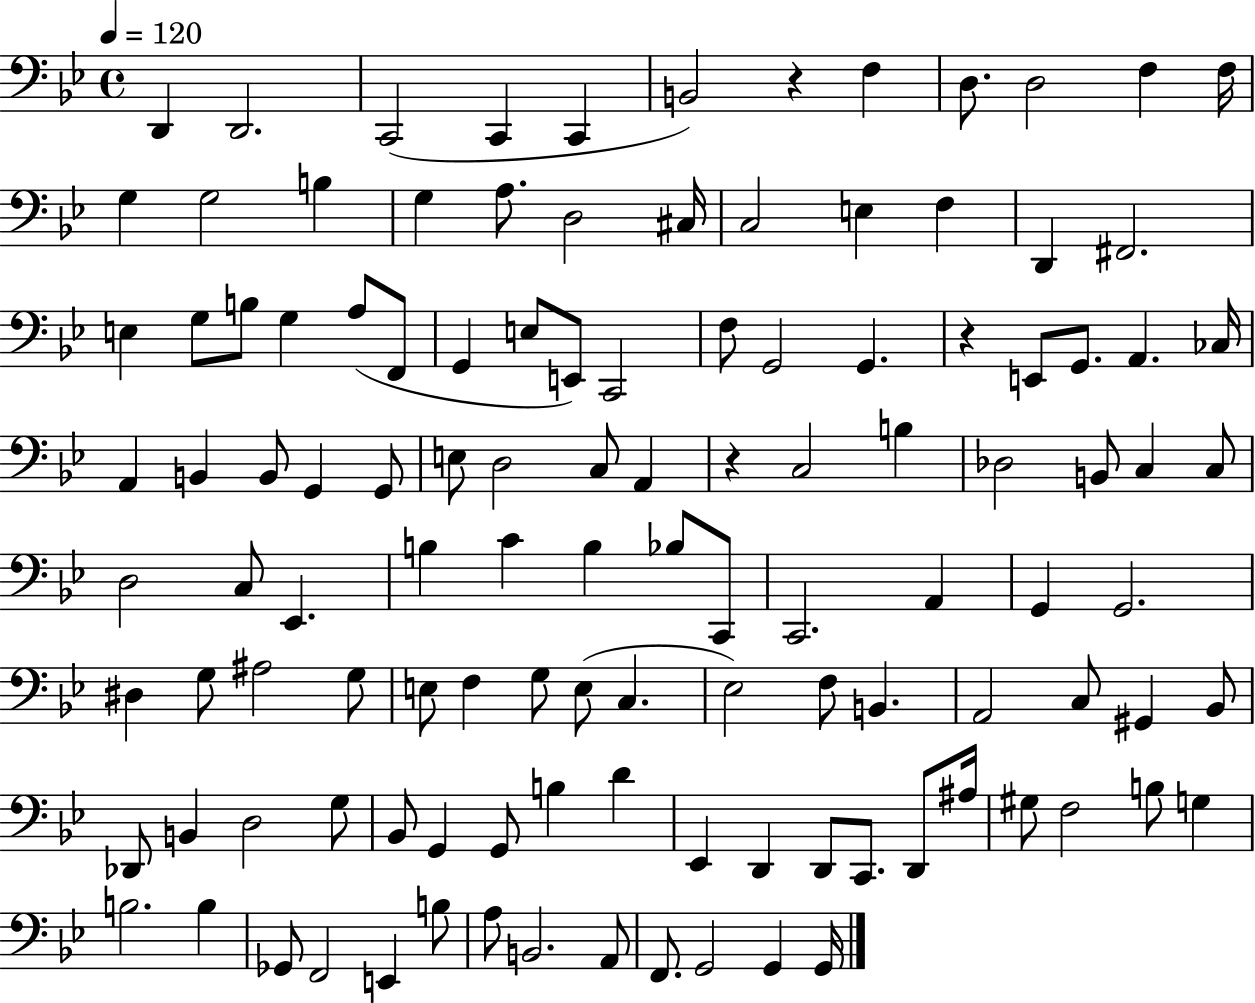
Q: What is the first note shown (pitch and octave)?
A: D2